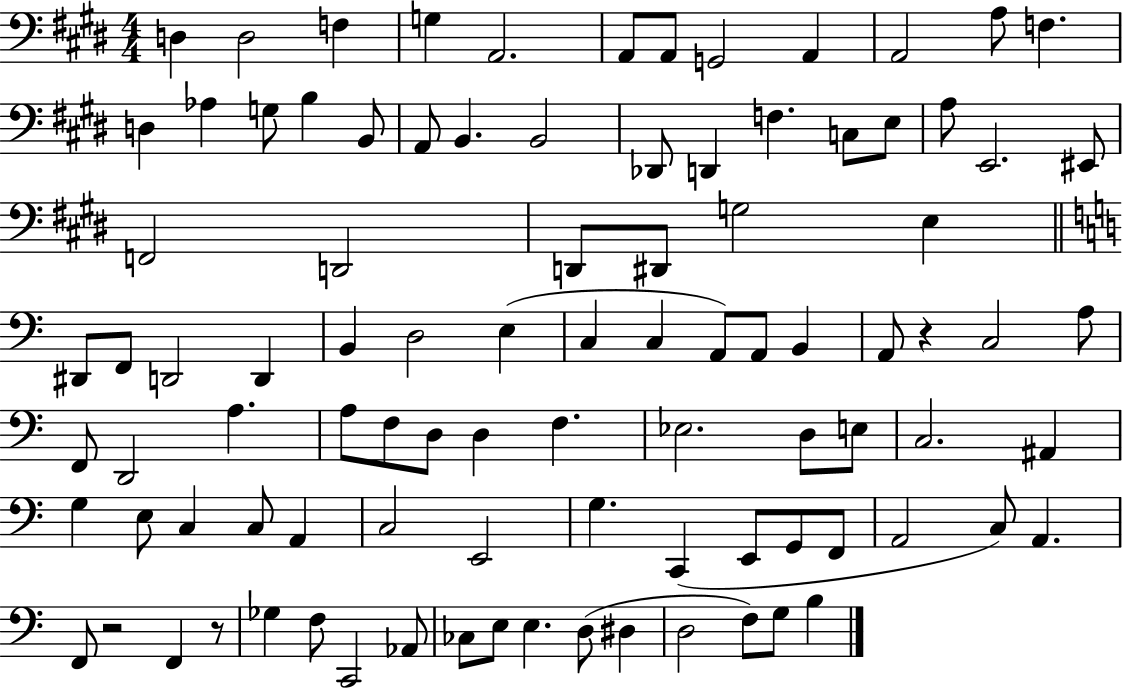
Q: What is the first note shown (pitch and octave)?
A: D3